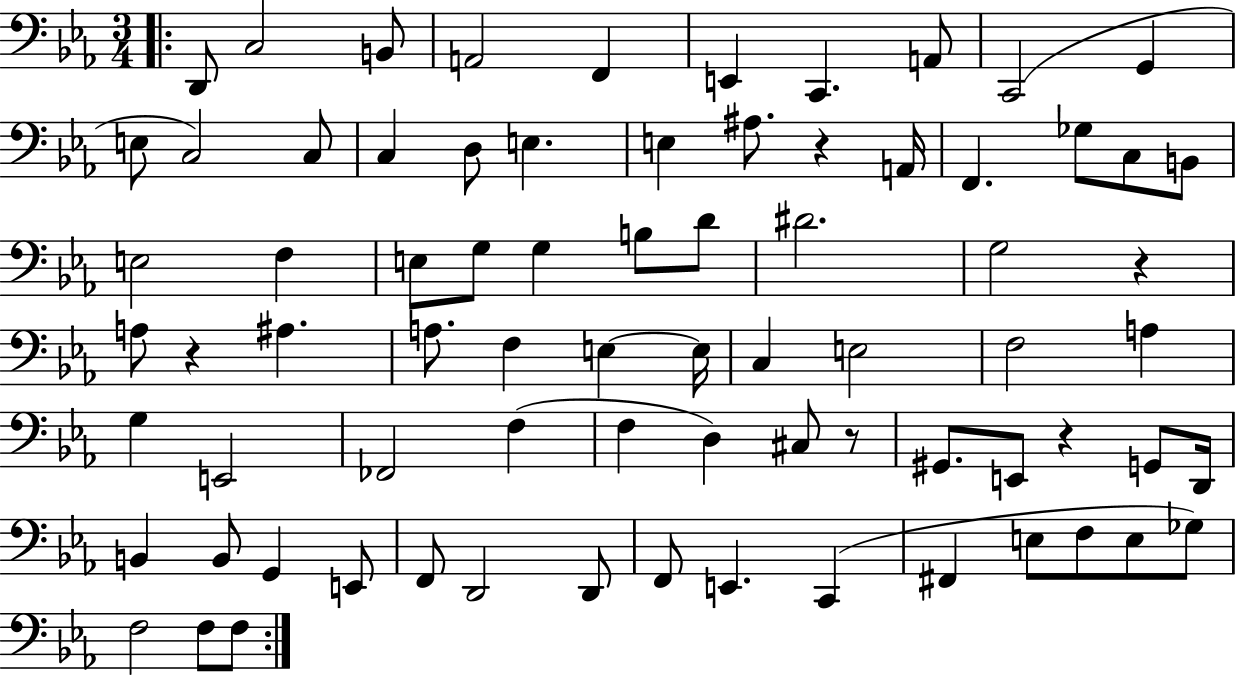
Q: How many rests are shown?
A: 5